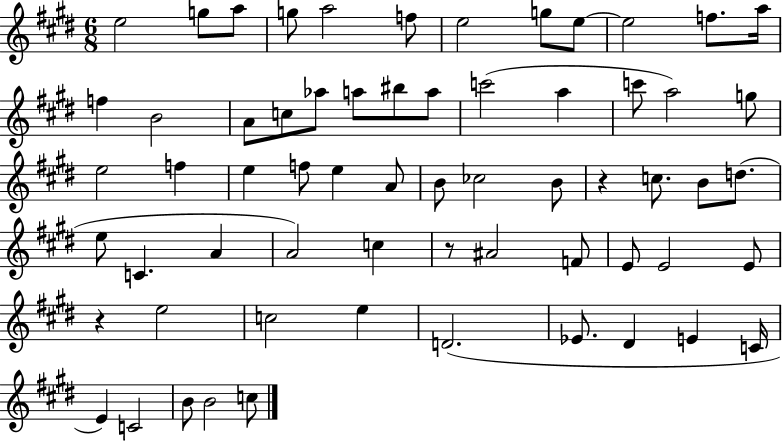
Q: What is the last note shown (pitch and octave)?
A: C5